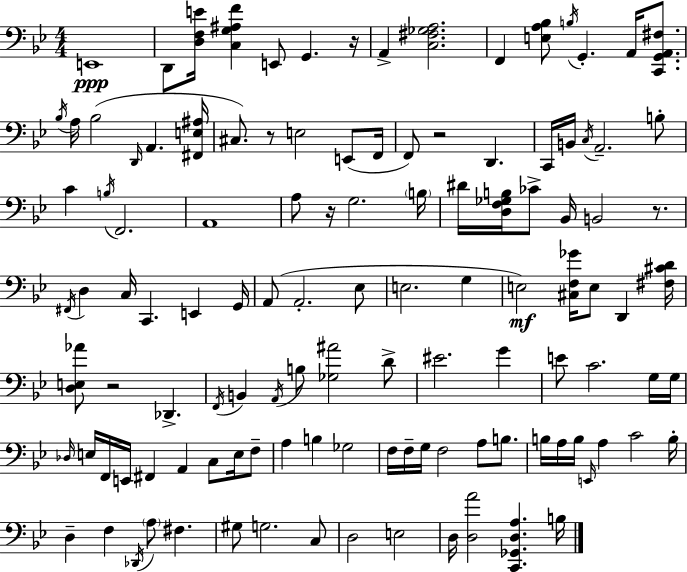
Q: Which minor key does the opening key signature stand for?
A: G minor